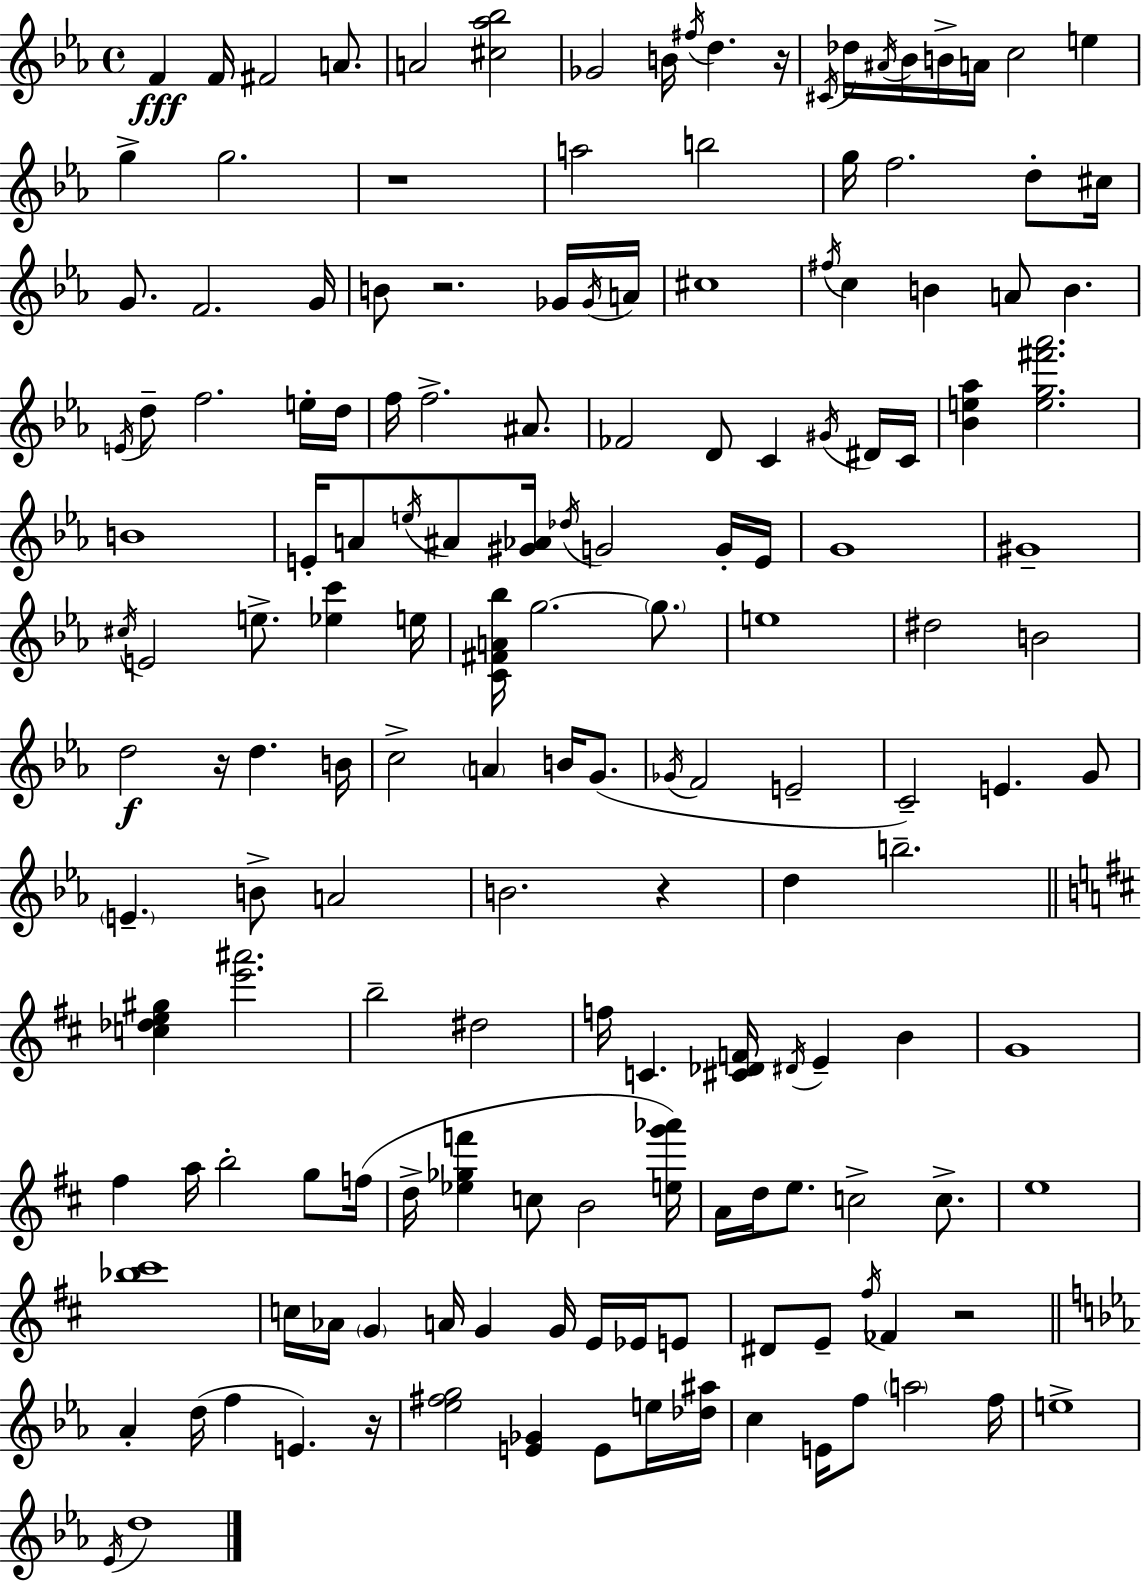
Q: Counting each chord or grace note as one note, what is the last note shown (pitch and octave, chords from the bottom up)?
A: D5